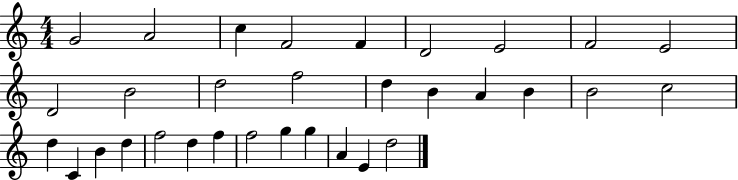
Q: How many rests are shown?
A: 0